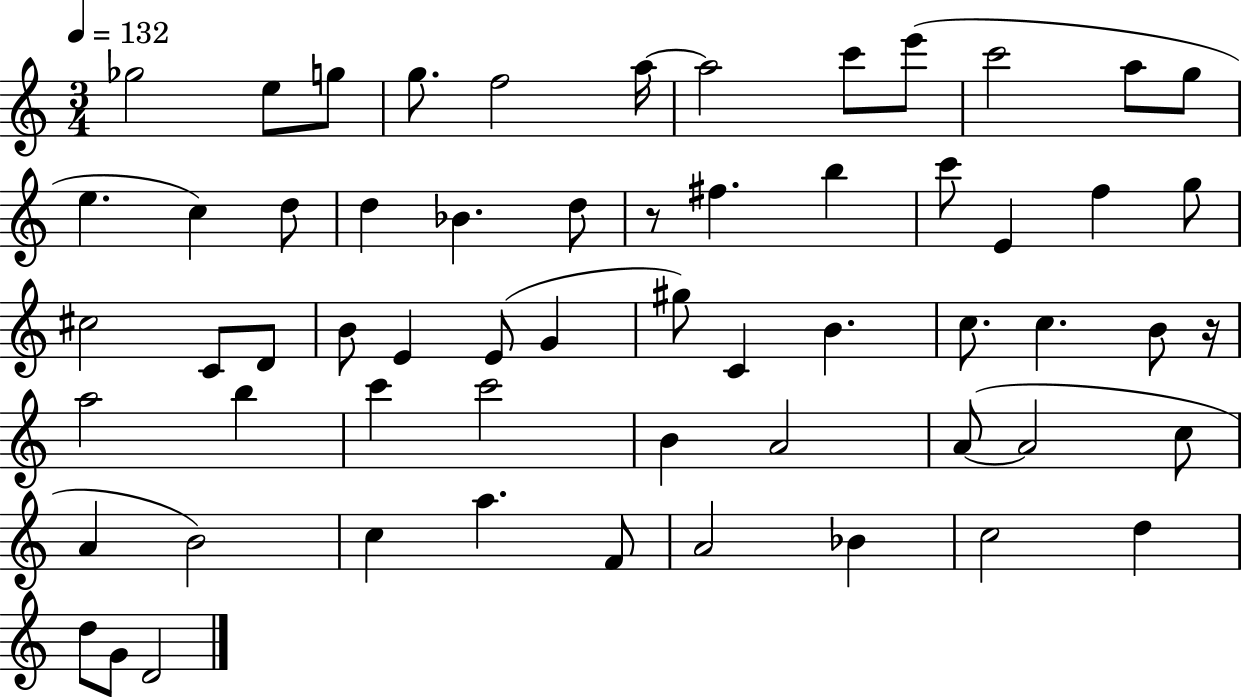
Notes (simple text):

Gb5/h E5/e G5/e G5/e. F5/h A5/s A5/h C6/e E6/e C6/h A5/e G5/e E5/q. C5/q D5/e D5/q Bb4/q. D5/e R/e F#5/q. B5/q C6/e E4/q F5/q G5/e C#5/h C4/e D4/e B4/e E4/q E4/e G4/q G#5/e C4/q B4/q. C5/e. C5/q. B4/e R/s A5/h B5/q C6/q C6/h B4/q A4/h A4/e A4/h C5/e A4/q B4/h C5/q A5/q. F4/e A4/h Bb4/q C5/h D5/q D5/e G4/e D4/h